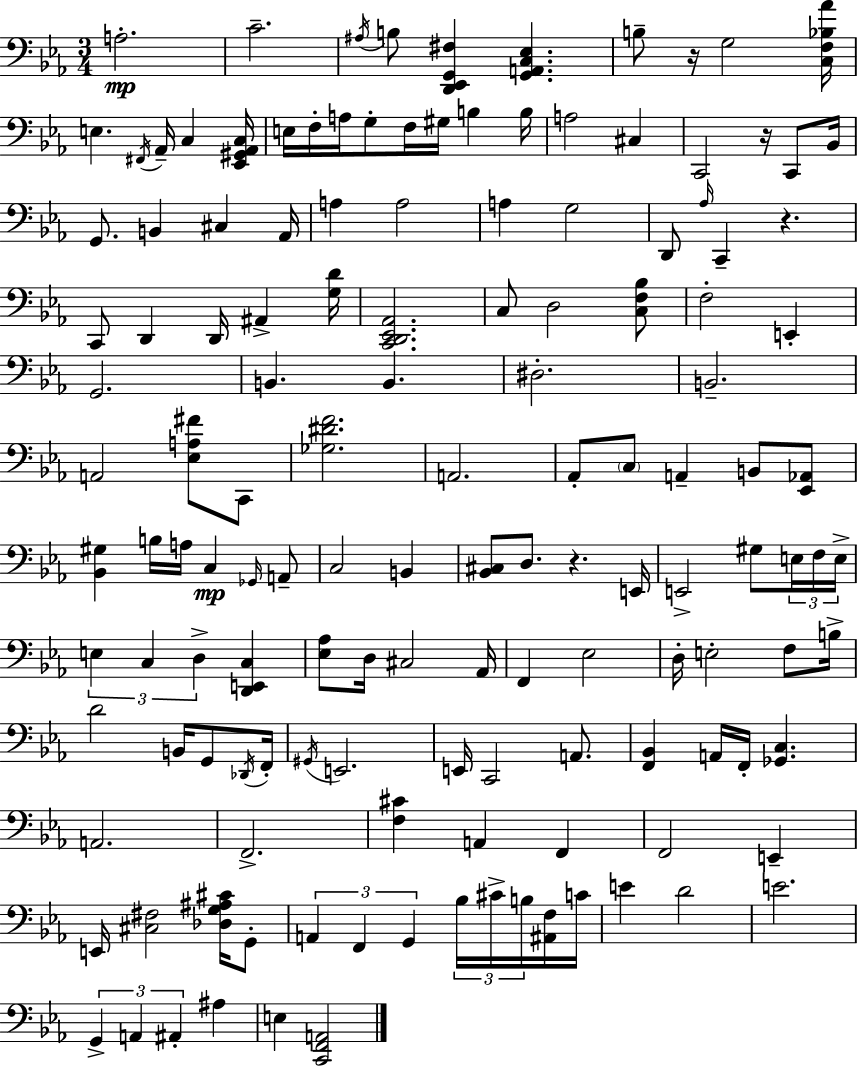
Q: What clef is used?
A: bass